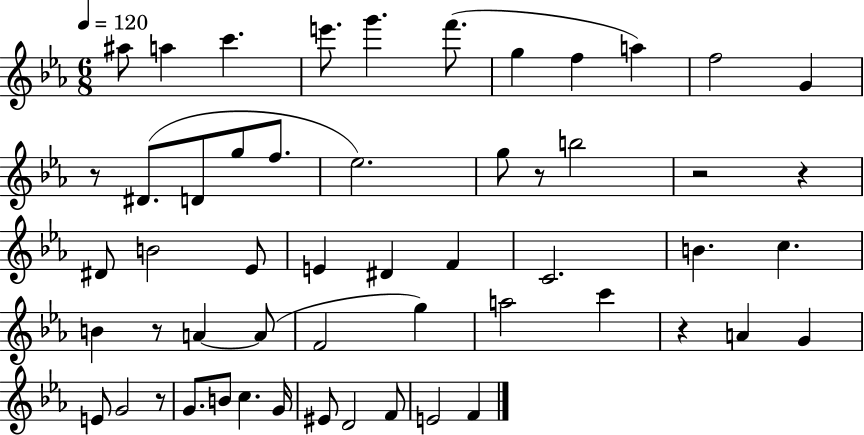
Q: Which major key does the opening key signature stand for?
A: Eb major